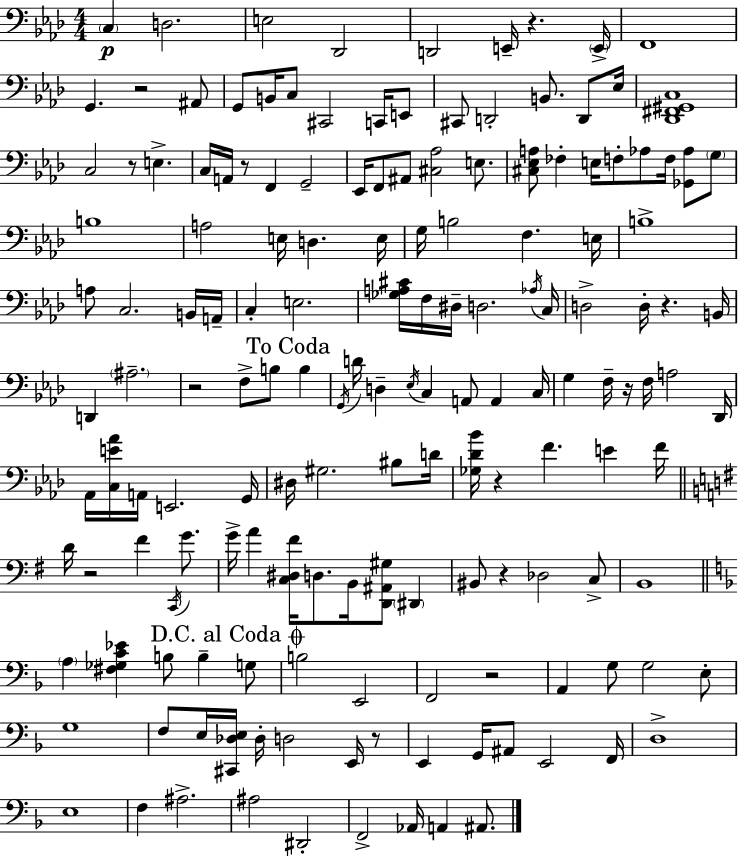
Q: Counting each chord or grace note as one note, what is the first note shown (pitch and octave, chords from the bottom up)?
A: C3